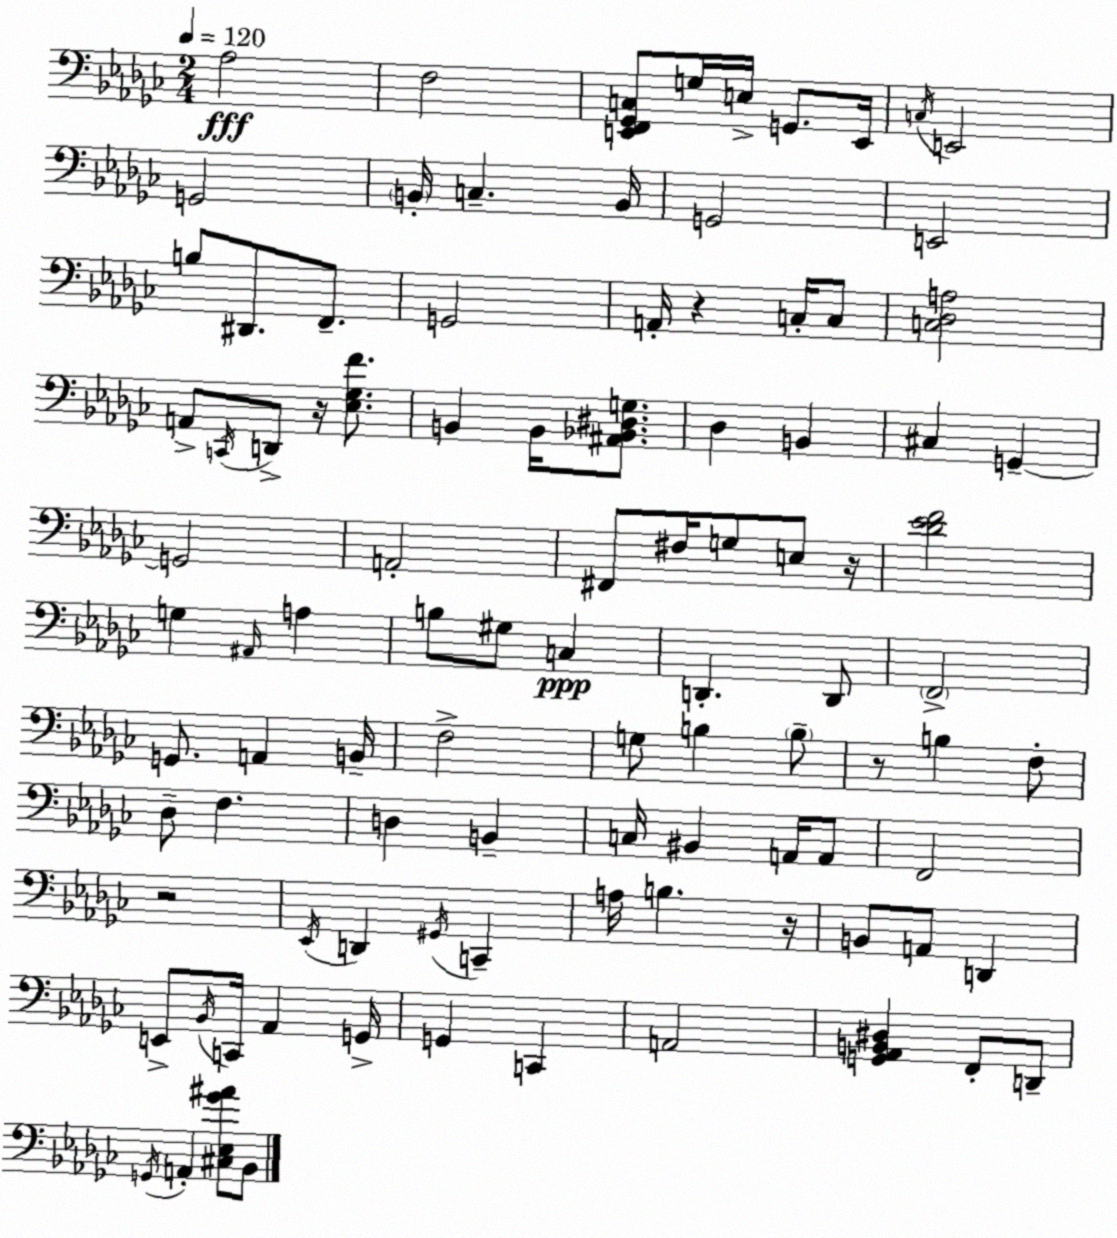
X:1
T:
M:2/4
L:1/8
Q:1/4=120
K:Ebm clef=bass
!fff!A,4 | F,4 | [=E,,F,,G,,=C,] =G,/2 !accent!=E,/2 =G,,3/2 =E,,/2 | {/=C,/2} =E,,4 |
=G,,4 | .=B,,/2 !tenuto!=C,3 =B,,/2 | =G,,4 | =E,,4 |
=B, ^D,,3/2 !tenuto!F,,3/2 | =G,,4 | .=A,,/2 z2 .=C,/2 =C, | [=C,D,=A,]4 |
!accent!=A,, {/=C,,/2} !accent!=D,, z/2 [E,G,F]3/2 | =B,,2 =B,,/2 [^A,,_B,,^D,=G,]3/2 | D,2 =B,,2 | ^C,2 !tenuto!=G,,2- |
=G,,4 | .=A,,4 | ^F,, ^F,/2 =G, =E, z/2 | [DEF]4 |
=G,2 {^A,,/2} =A,2 | =B, ^G, !ppp!=C,2 | .=D,,3 =D,, | !accent!F,,4 |
=G,,3/2 =A,,2 !tenuto!=B,,/2 | !accent!F,4 | =G, =B,2 !tenuto!=B, | z =B,2 .F, |
!tenuto!D, F,3 | =D,2 !tenuto!=B,,2 | =C,/2 ^B,,2 =A,,/2 =A,, | F,,4 |
z4 | {/E,,/2} =D,,2 {/^G,,/2} !tenuto!=C,,2 | =A,/2 =B,3 z/2 | =B,, =A,, =D,,2 |
!accent!=E,, {/B,,/2} =C,,/2 A,,2 !accent!=G,,/2 | =G,,2 =C,,2 | =A,,4 | [=G,,A,,=B,,^D,]2 .F,, !tenuto!=D,, |
{/=G,,/2} .=A,,2 [^C,E,_G^A] B,, |]